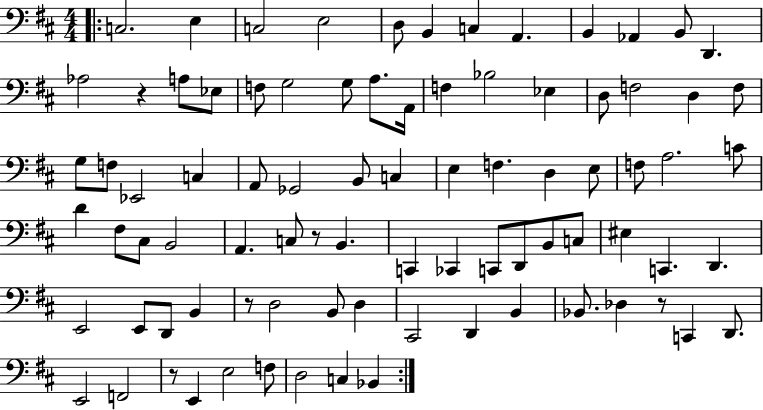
C3/h. E3/q C3/h E3/h D3/e B2/q C3/q A2/q. B2/q Ab2/q B2/e D2/q. Ab3/h R/q A3/e Eb3/e F3/e G3/h G3/e A3/e. A2/s F3/q Bb3/h Eb3/q D3/e F3/h D3/q F3/e G3/e F3/e Eb2/h C3/q A2/e Gb2/h B2/e C3/q E3/q F3/q. D3/q E3/e F3/e A3/h. C4/e D4/q F#3/e C#3/e B2/h A2/q. C3/e R/e B2/q. C2/q Cb2/q C2/e D2/e B2/e C3/e E#3/q C2/q. D2/q. E2/h E2/e D2/e B2/q R/e D3/h B2/e D3/q C#2/h D2/q B2/q Bb2/e. Db3/q R/e C2/q D2/e. E2/h F2/h R/e E2/q E3/h F3/e D3/h C3/q Bb2/q